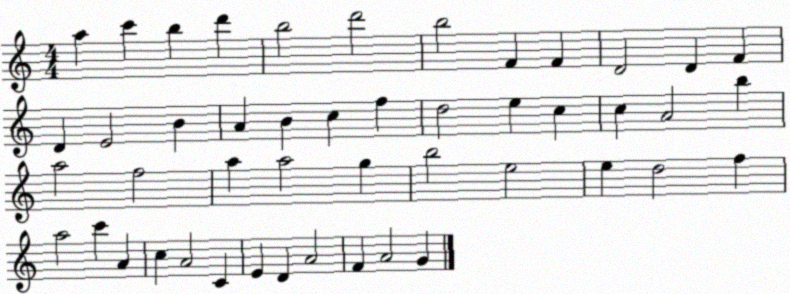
X:1
T:
M:4/4
L:1/8
K:C
a2 c'2 b2 d'2 | b4 d'4 | b4 F2 F2 | D4 D2 F2 |
D2 E4 B2 | A2 B2 c2 f2 | d4 e2 c2 | c2 A4 b2 |
a4 f4 | a2 a4 g2 | b4 e4 | e2 d4 f2 |
a4 c'2 A2 | c2 A4 C2 | E2 D2 A4 | F2 A4 G2 |]